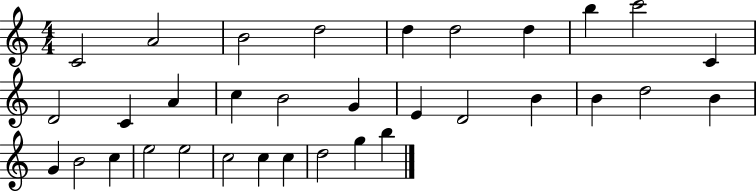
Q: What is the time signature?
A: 4/4